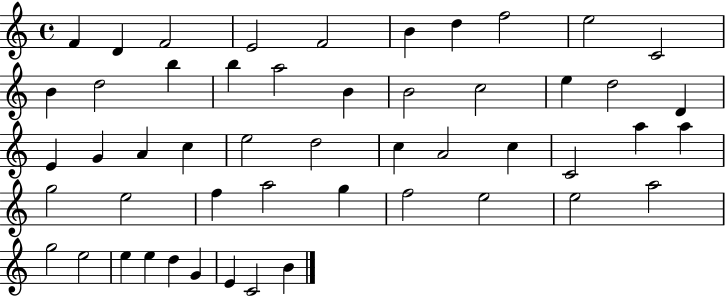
F4/q D4/q F4/h E4/h F4/h B4/q D5/q F5/h E5/h C4/h B4/q D5/h B5/q B5/q A5/h B4/q B4/h C5/h E5/q D5/h D4/q E4/q G4/q A4/q C5/q E5/h D5/h C5/q A4/h C5/q C4/h A5/q A5/q G5/h E5/h F5/q A5/h G5/q F5/h E5/h E5/h A5/h G5/h E5/h E5/q E5/q D5/q G4/q E4/q C4/h B4/q